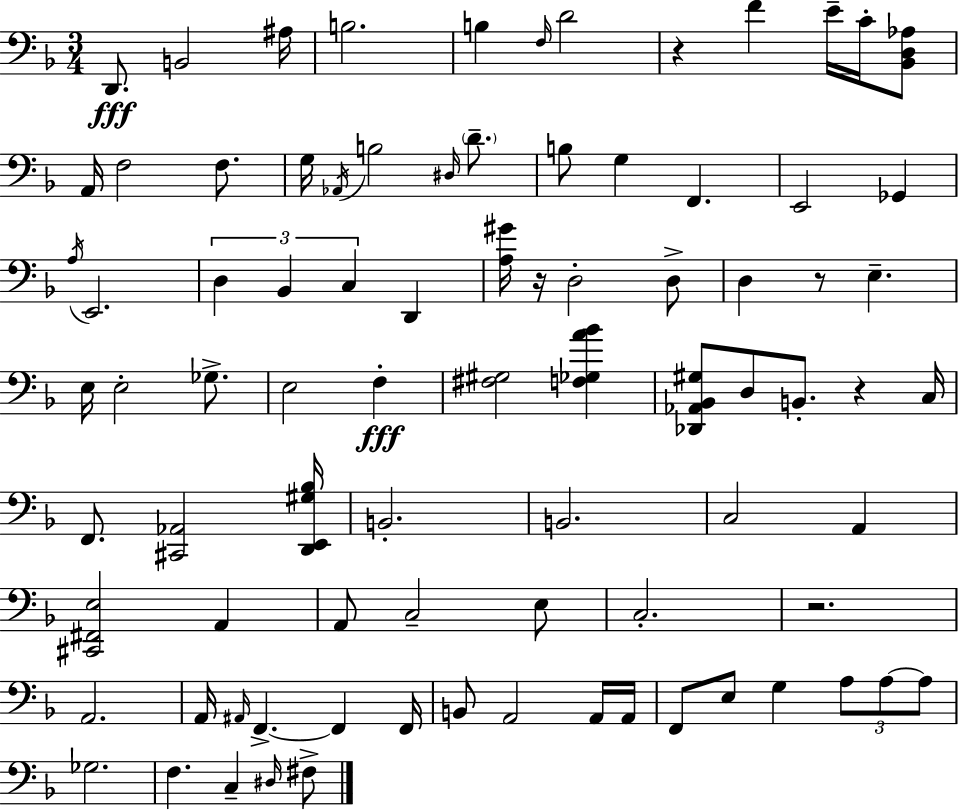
{
  \clef bass
  \numericTimeSignature
  \time 3/4
  \key d \minor
  d,8.\fff b,2 ais16 | b2. | b4 \grace { f16 } d'2 | r4 f'4 e'16-- c'16-. <bes, d aes>8 | \break a,16 f2 f8. | g16 \acciaccatura { aes,16 } b2 \grace { dis16 } \parenthesize d'8.-- | b8 g4 f,4. | e,2 ges,4 | \break \acciaccatura { a16 } e,2. | \tuplet 3/2 { d4 bes,4 c4 } d,4 | <a gis'>16 r16 d2-. d8-> | d4 r8 e4.-- | \break e16 e2-. ges8.-> | e2 f4-.\fff | <fis gis>2 <f ges a' bes'>4 | <des, aes, bes, gis>8 d8 b,8.-. r4 c16 | \break f,8. <cis, aes,>2 <d, e, gis bes>16 | b,2.-. | b,2. | c2 a,4 | \break <cis, fis, e>2 a,4 | a,8 c2-- e8 | c2.-. | r2. | \break a,2. | a,16 \grace { ais,16 } f,4.->~ f,4 f,16 | b,8 a,2 a,16 a,16 | f,8 e8 g4 \tuplet 3/2 { a8 a8~ a8 } | \break ges2. | f4. c4-- \grace { dis16 } fis8-> | \bar "|."
}